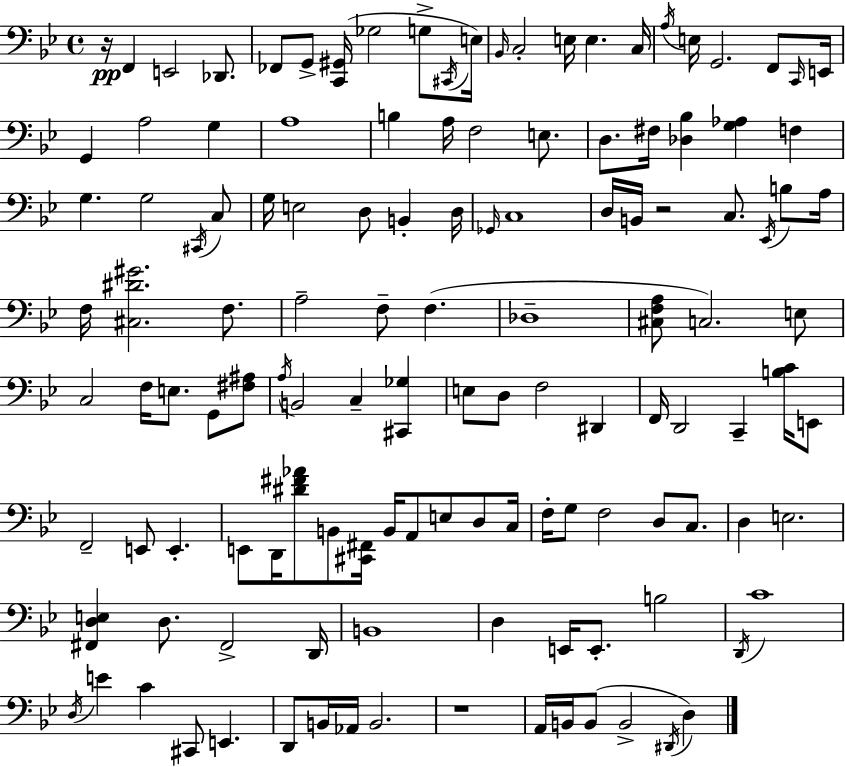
X:1
T:
M:C
L:1/8
K:Gm clef=bass
!pp!z/2 F,,2 =E,,4 _D,,3/2 | _F,, !accent!G,, ([C,,^G,,]/2 _G,4 !accent!=G, {/^C,,/2} =E,/2) | {B,,/2} .C,4 =E,/2 =E,3 C,/2 | {/A,/2} =E,/2 G,,6 F,, {C,,/2} =E,,/2 |
G,,2 A,4 G,2 | A,8 | =B,2 A,/2 F,4 =E,3/2 | D,3/2 ^F,/2 [_D,B,]2 [G,_A,]2 =F,2 |
G,3 G,4 {/^C,,/2} =C, | G,/2 =E,4 D, .=B,,2 D,/2 | {_G,,/2} C,8 | D,/2 =B,,/2 z4 C,3/2 {/E,,/2} =B, A,/2 |
F,/2 [^C,^D^G]6 F,3/2 | !tenuto!A,4 !tenuto!F, (F,3 | !tenuto!_D,8 | [^C,F,A,] =C,6) =E, |
C,4 F,/2 =E,3/2 G,, [^F,^A,] | {/A,/2} =B,,4 !tenuto!C,2 [^C,,_G,]2 | =E, D, F,4 ^D,,2 | F,,/2 D,,4 !tenuto!C,,2 [=B,C]/2 =E,, |
!tenuto!F,,4 =E,, .=E,,3 | =E,, D,,/2 [^D^F_A] =B,, [^C,,^F,,]/2 =B,,/2 =A,, =E, =D, =C,/2 | .F,/2 G, F,4 D, C,3/2 | D,2 =E,6 |
[^F,,D,=E,]2 D,3/2 !accent!^F,,4 D,,/2 | =B,,8 | D,2 =E,,/2 .=E,,3/2 =B,4 | {/D,,/2} C8 |
{/D,/2} =E2 C2 ^C,, =E,,3 | D,, =B,,/2 _A,,/2 =B,,6 | z8 | A,,/2 =B,,/2 (=B,, !accent!=B,,4 {/^D,,/2} =D,2) |]